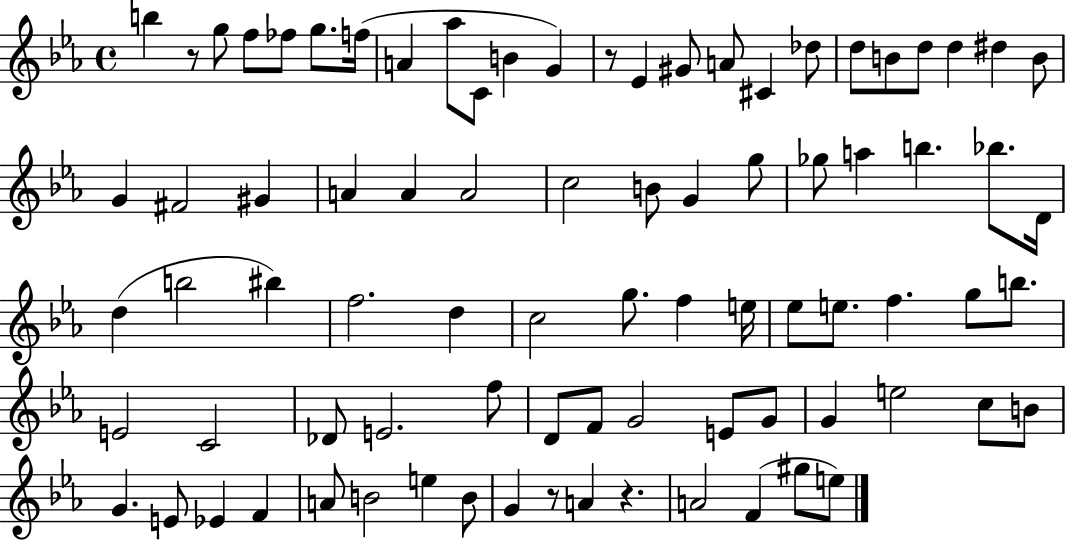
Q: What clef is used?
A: treble